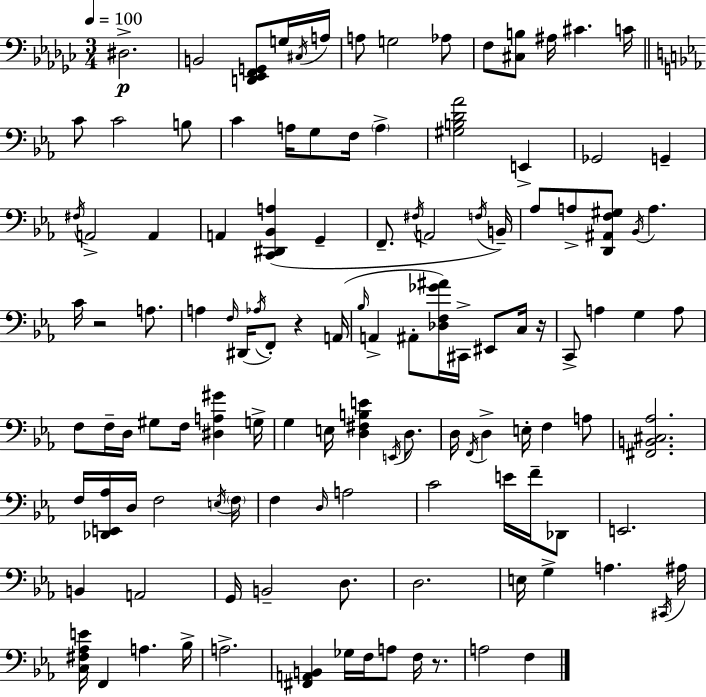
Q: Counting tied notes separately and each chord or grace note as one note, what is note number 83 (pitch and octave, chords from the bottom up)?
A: D3